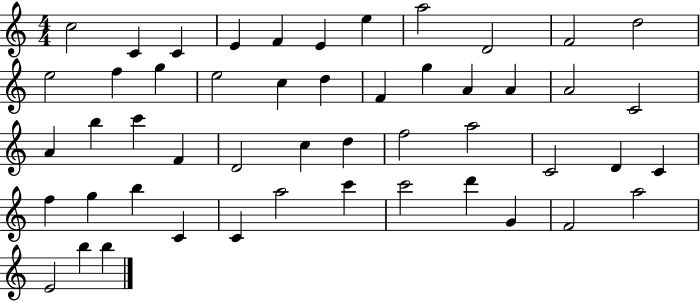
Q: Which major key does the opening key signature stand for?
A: C major